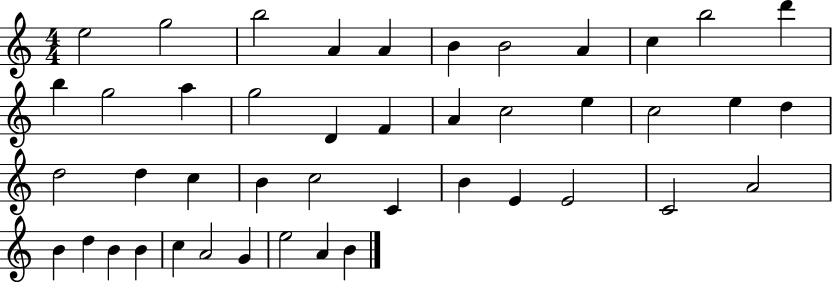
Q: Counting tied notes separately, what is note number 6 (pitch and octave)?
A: B4